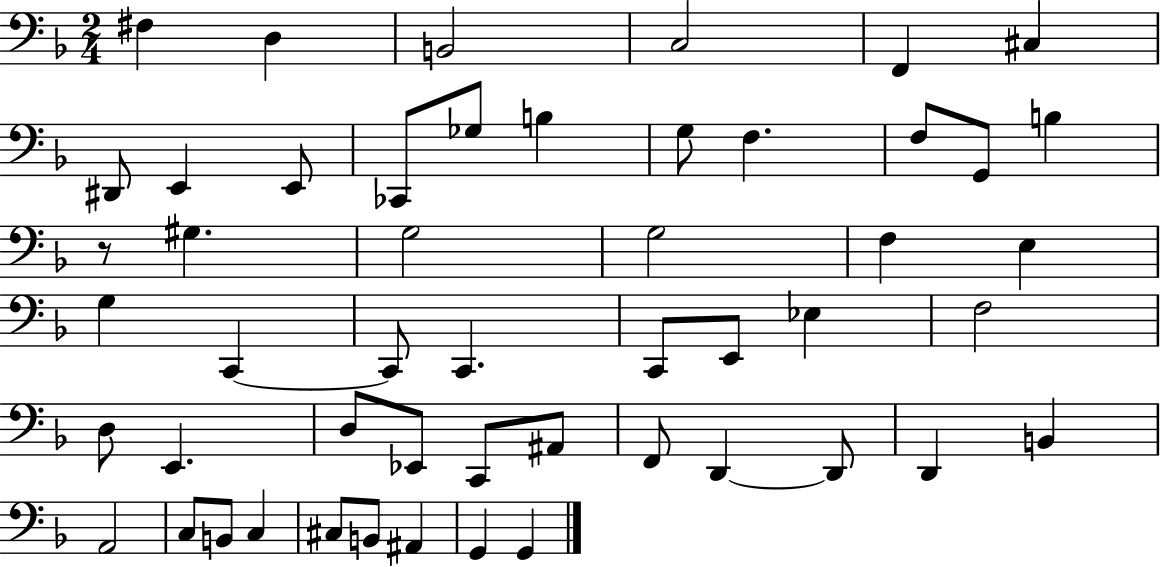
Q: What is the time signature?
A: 2/4